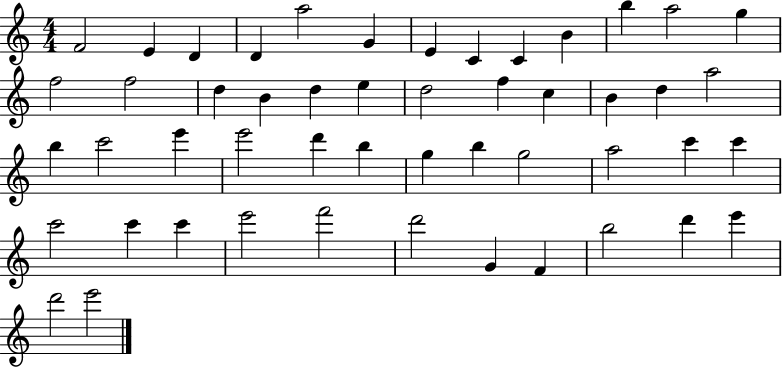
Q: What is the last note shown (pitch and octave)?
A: E6